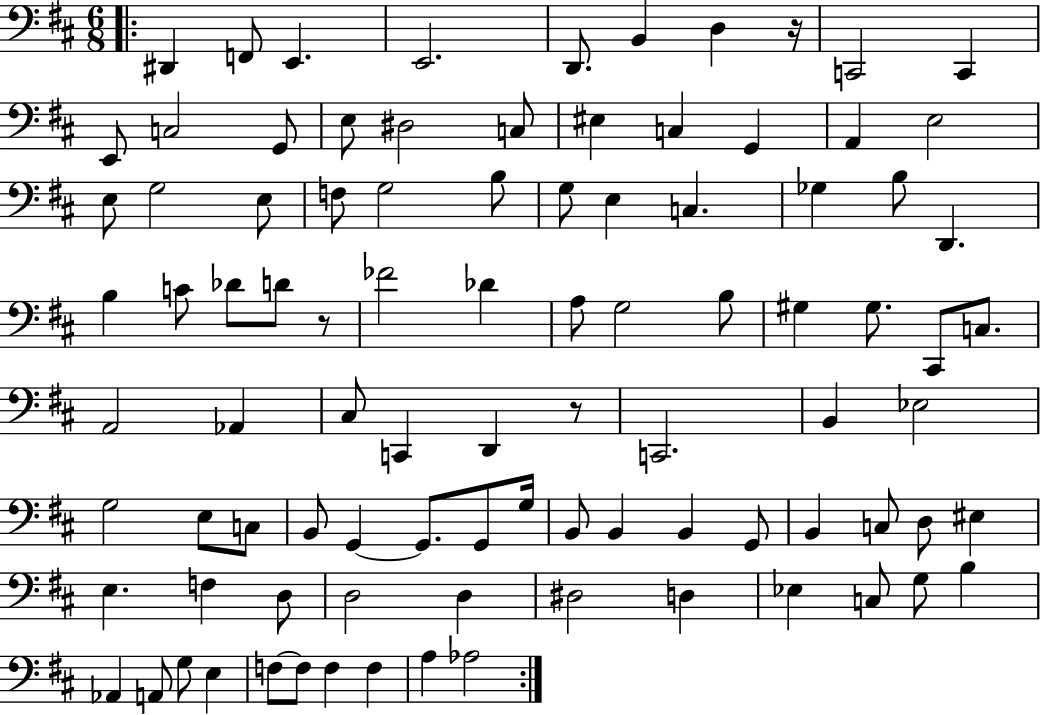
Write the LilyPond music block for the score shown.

{
  \clef bass
  \numericTimeSignature
  \time 6/8
  \key d \major
  \repeat volta 2 { \bar ".|:" dis,4 f,8 e,4. | e,2. | d,8. b,4 d4 r16 | c,2 c,4 | \break e,8 c2 g,8 | e8 dis2 c8 | eis4 c4 g,4 | a,4 e2 | \break e8 g2 e8 | f8 g2 b8 | g8 e4 c4. | ges4 b8 d,4. | \break b4 c'8 des'8 d'8 r8 | fes'2 des'4 | a8 g2 b8 | gis4 gis8. cis,8 c8. | \break a,2 aes,4 | cis8 c,4 d,4 r8 | c,2. | b,4 ees2 | \break g2 e8 c8 | b,8 g,4~ g,8. g,8 g16 | b,8 b,4 b,4 g,8 | b,4 c8 d8 eis4 | \break e4. f4 d8 | d2 d4 | dis2 d4 | ees4 c8 g8 b4 | \break aes,4 a,8 g8 e4 | f8~ f8 f4 f4 | a4 aes2 | }
}